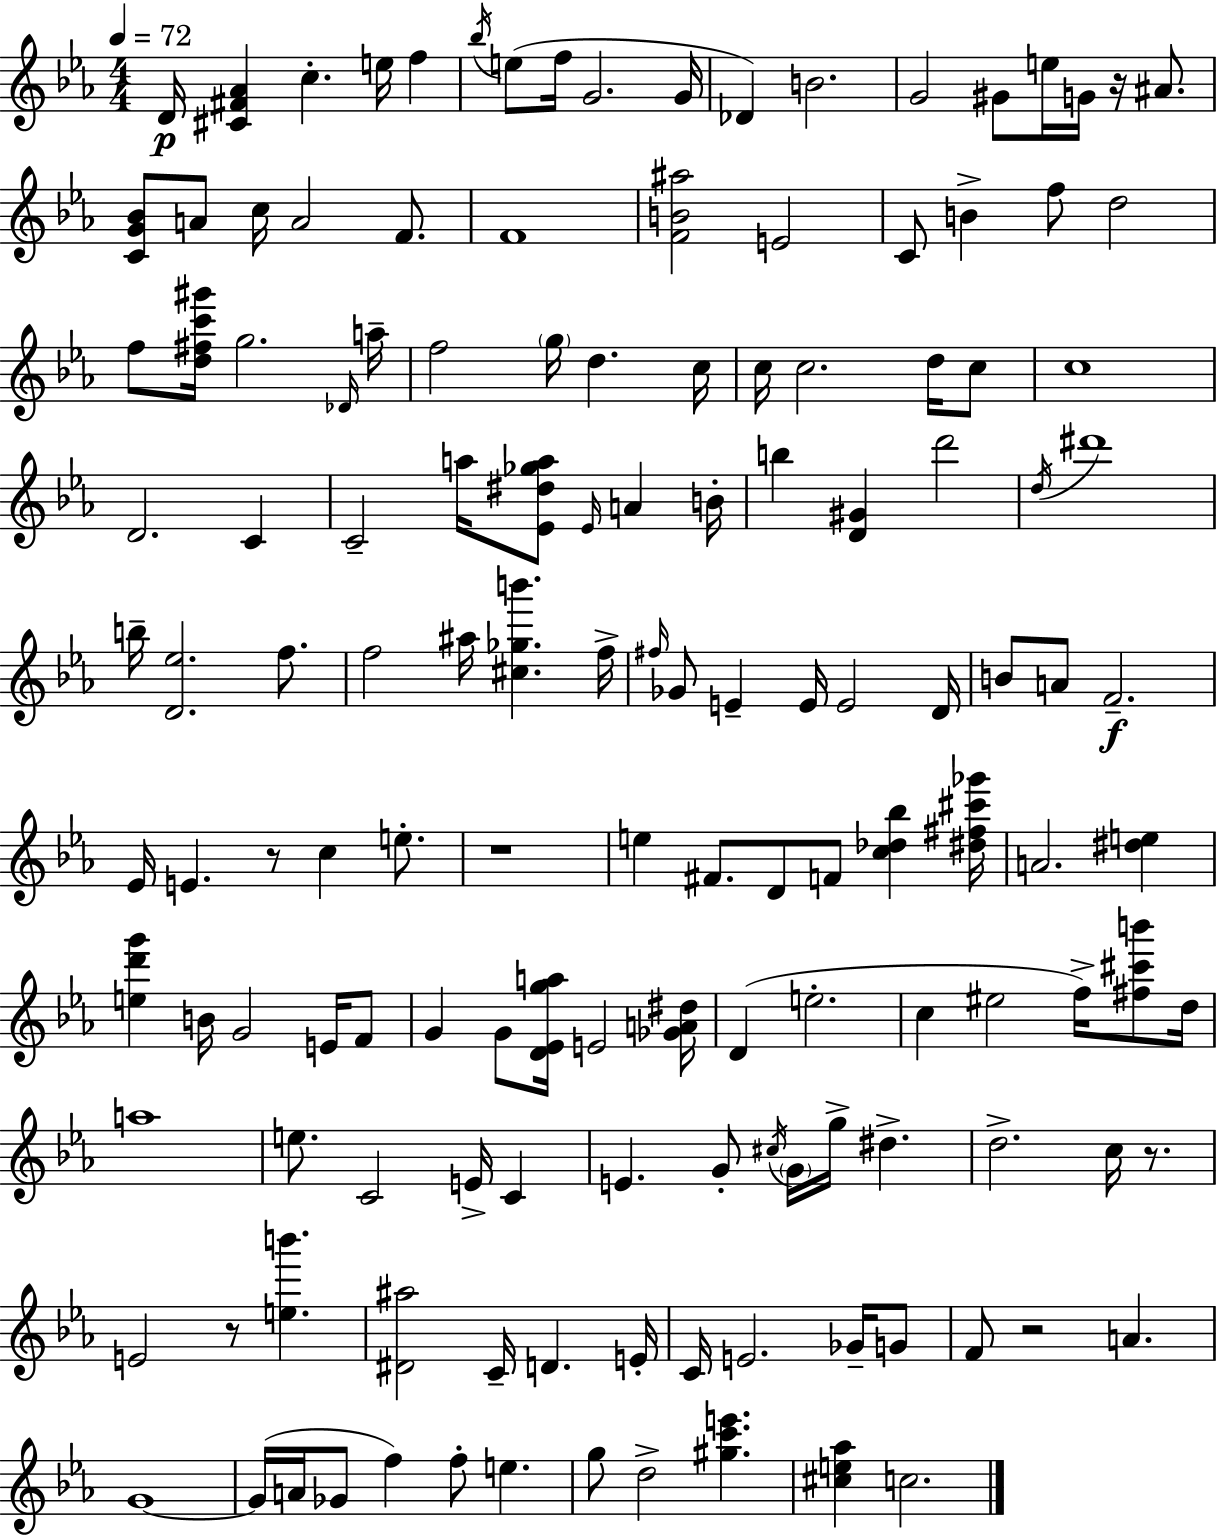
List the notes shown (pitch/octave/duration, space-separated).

D4/s [C#4,F#4,Ab4]/q C5/q. E5/s F5/q {Bb5/s} E5/e F5/s G4/h. G4/s Db4/q B4/h. G4/h G#4/e E5/s G4/s R/s A#4/e. [C4,G4,Bb4]/e A4/e C5/s A4/h F4/e. F4/w [F4,B4,A#5]/h E4/h C4/e B4/q F5/e D5/h F5/e [D5,F#5,C6,G#6]/s G5/h. {Db4/s} A5/s F5/h G5/s D5/q. C5/s C5/s C5/h. D5/s C5/e C5/w D4/h. C4/q C4/h A5/s [Eb4,D#5,Gb5,A5]/e {Eb4/s} A4/q B4/s B5/q [D4,G#4]/q D6/h {D5/s} D#6/w B5/s [D4,Eb5]/h. F5/e. F5/h A#5/s [C#5,Gb5,B6]/q. F5/s {F#5/s} Gb4/e E4/q E4/s E4/h D4/s B4/e A4/e F4/h. Eb4/s E4/q. R/e C5/q E5/e. R/w E5/q F#4/e. D4/e F4/e [C5,Db5,Bb5]/q [D#5,F#5,C#6,Gb6]/s A4/h. [D#5,E5]/q [E5,D6,G6]/q B4/s G4/h E4/s F4/e G4/q G4/e [D4,Eb4,G5,A5]/s E4/h [Gb4,A4,D#5]/s D4/q E5/h. C5/q E#5/h F5/s [F#5,C#6,B6]/e D5/s A5/w E5/e. C4/h E4/s C4/q E4/q. G4/e {C#5/s} G4/s G5/s D#5/q. D5/h. C5/s R/e. E4/h R/e [E5,B6]/q. [D#4,A#5]/h C4/s D4/q. E4/s C4/s E4/h. Gb4/s G4/e F4/e R/h A4/q. G4/w G4/s A4/s Gb4/e F5/q F5/e E5/q. G5/e D5/h [G#5,C6,E6]/q. [C#5,E5,Ab5]/q C5/h.